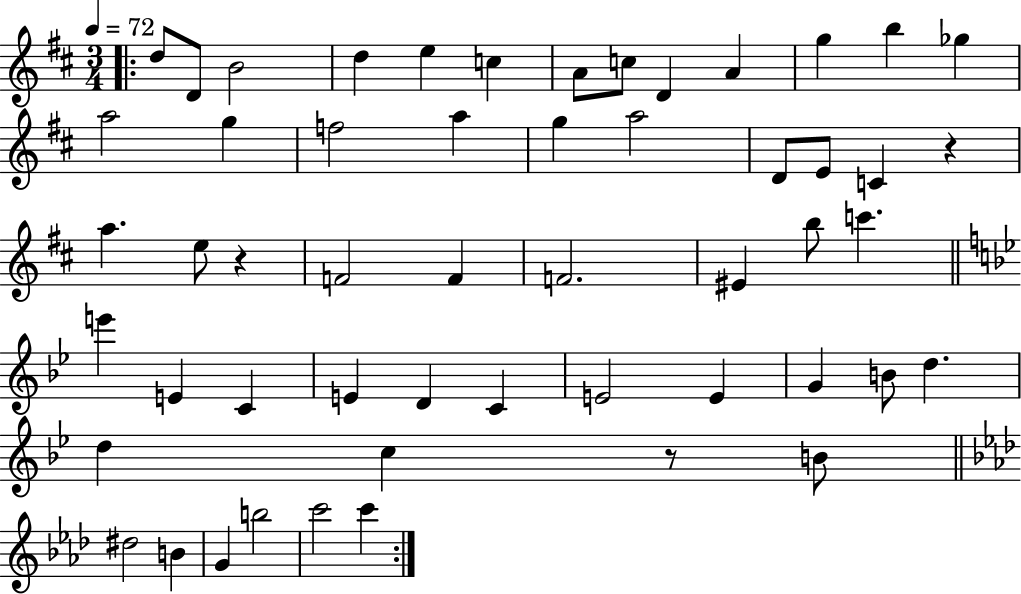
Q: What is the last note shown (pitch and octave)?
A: C6